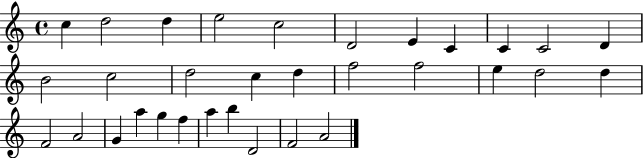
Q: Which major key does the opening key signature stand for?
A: C major